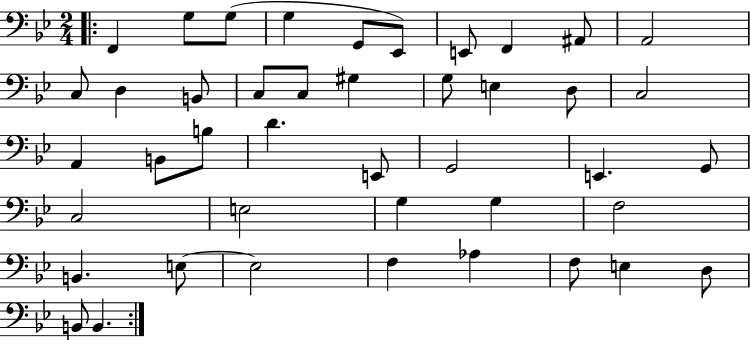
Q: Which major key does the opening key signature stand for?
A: Bb major